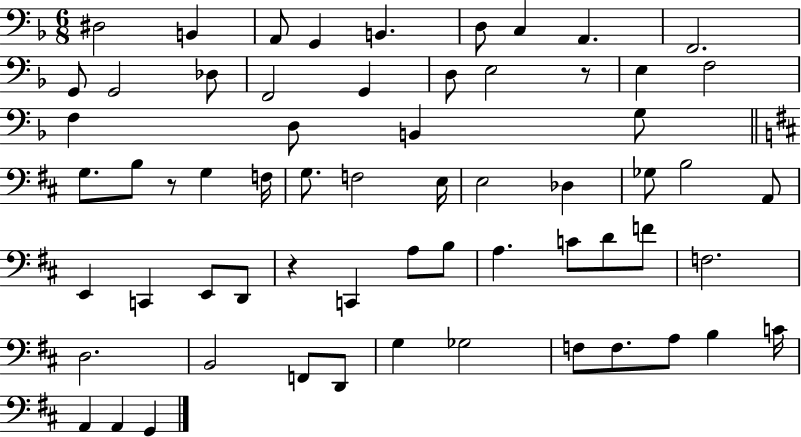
D#3/h B2/q A2/e G2/q B2/q. D3/e C3/q A2/q. F2/h. G2/e G2/h Db3/e F2/h G2/q D3/e E3/h R/e E3/q F3/h F3/q D3/e B2/q G3/e G3/e. B3/e R/e G3/q F3/s G3/e. F3/h E3/s E3/h Db3/q Gb3/e B3/h A2/e E2/q C2/q E2/e D2/e R/q C2/q A3/e B3/e A3/q. C4/e D4/e F4/e F3/h. D3/h. B2/h F2/e D2/e G3/q Gb3/h F3/e F3/e. A3/e B3/q C4/s A2/q A2/q G2/q